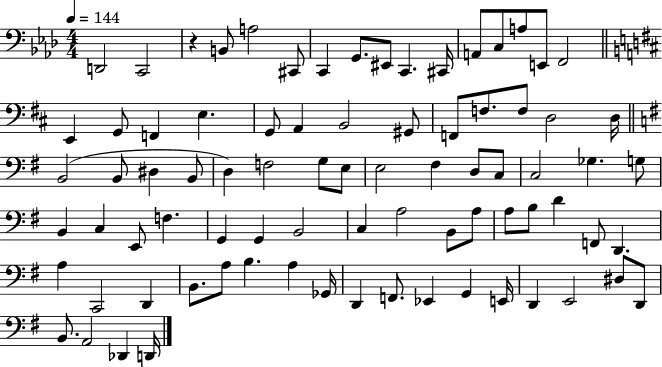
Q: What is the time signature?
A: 4/4